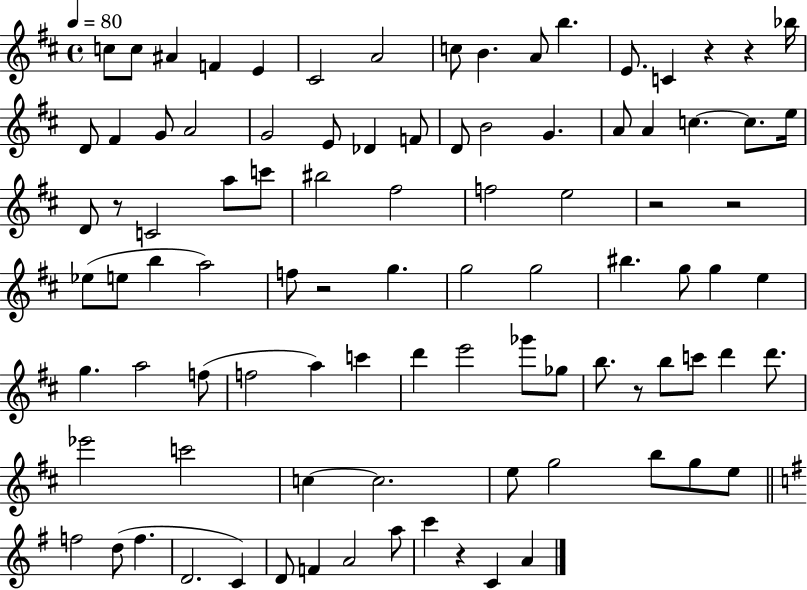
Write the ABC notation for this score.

X:1
T:
M:C
L:1/8
Q:1/4=80
K:D
=c =c ^A2 =F2 E2 | C4 A4 | =c B3 A b3 | E3/2 =C2 z2 z2 _b/2 |
D F2 G A4 | G4 E _D2 =F | D B4 G3 | A A2 =c3- =c3/2 e/2 |
D z =C4 a =c' | ^b4 f4 | =f4 e4 | z4 z4 |
(_e =e b2 a4) | =f z4 g3 | g4 g4 | ^b3 g g2 e2 |
g3 a4 (=f | =f4 a2) =c'2 | d'2 e'4 _g' _g | b3/2 z b =c' d'2 d'3/2 |
_e'4 =c'4 | =c2- =c6 | e g4 b g e ||
K:G
=f4 (d =f3 | D6 C2) | D =F2 A4 a | c'2 z2 C2 A2 |]